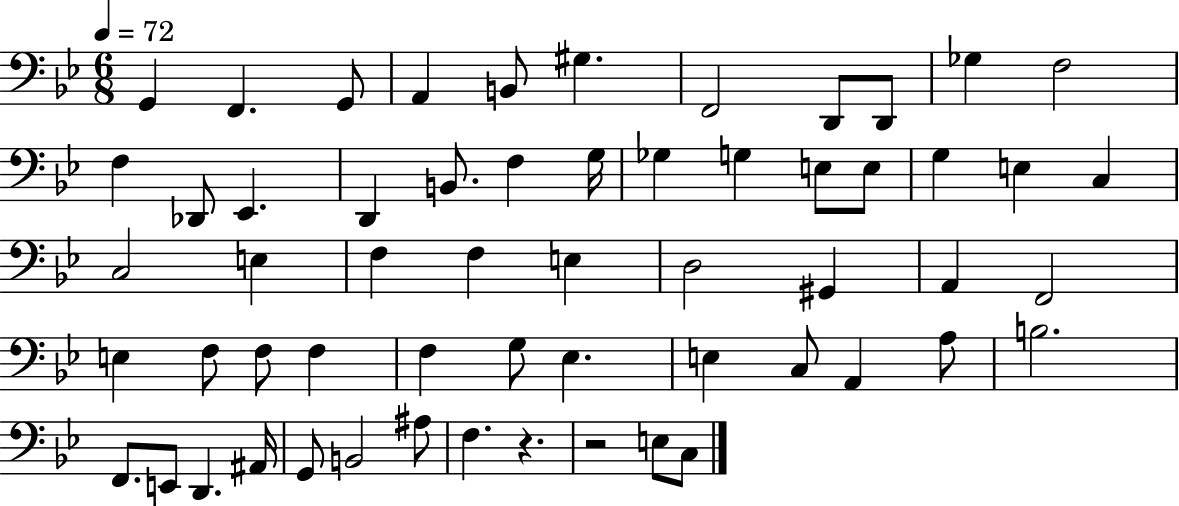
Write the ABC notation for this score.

X:1
T:
M:6/8
L:1/8
Q:1/4=72
K:Bb clef=bass
G,,2 F,,3 G,, | A,,2 =B,, ^G,3 | F,,4 D,, D,, | _G,2 F,4 |
F,2 _D,, E,,3 | D,,2 =B,,3/2 F,2 G,/2 | _G,2 =G,2 =E, =E, | G,2 =E,2 C,2 |
C,4 =E,2 | F,2 F,2 =E,2 | D,4 ^G,,2 | A,,2 F,,4 |
=E,2 F, F, F,2 | F,2 G, E,3 | =E,2 C, A,,2 A, | =B,6 |
F,,3/2 =E,, D,,3 ^A,,/2 | G,, =B,,4 ^A, | F,3 z3 | z4 =E, C, |]